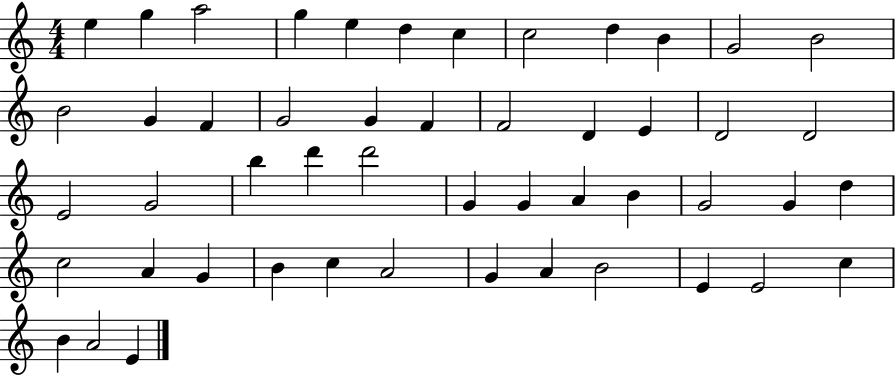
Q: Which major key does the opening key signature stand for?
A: C major